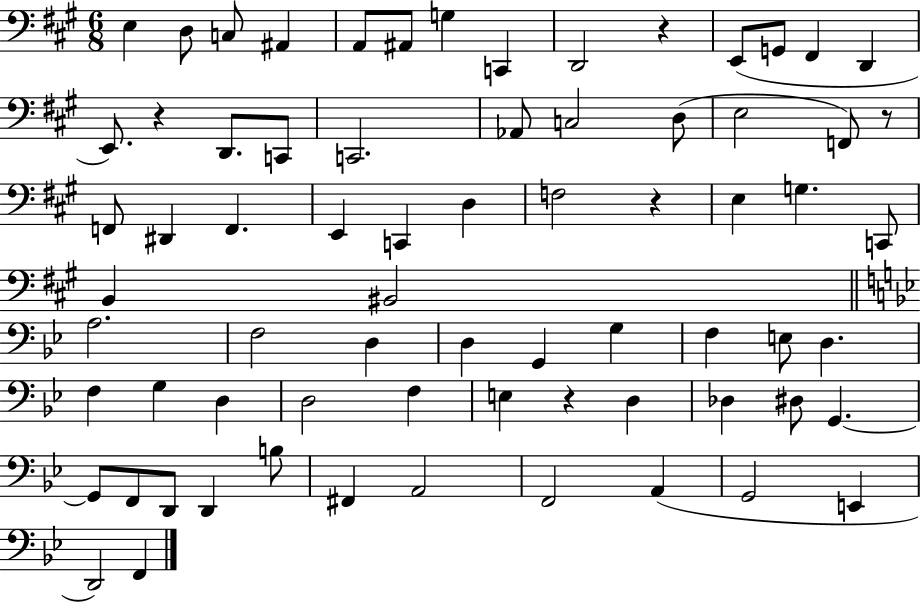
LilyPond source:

{
  \clef bass
  \numericTimeSignature
  \time 6/8
  \key a \major
  e4 d8 c8 ais,4 | a,8 ais,8 g4 c,4 | d,2 r4 | e,8( g,8 fis,4 d,4 | \break e,8.) r4 d,8. c,8 | c,2. | aes,8 c2 d8( | e2 f,8) r8 | \break f,8 dis,4 f,4. | e,4 c,4 d4 | f2 r4 | e4 g4. c,8 | \break b,4 bis,2 | \bar "||" \break \key g \minor a2. | f2 d4 | d4 g,4 g4 | f4 e8 d4. | \break f4 g4 d4 | d2 f4 | e4 r4 d4 | des4 dis8 g,4.~ | \break g,8 f,8 d,8 d,4 b8 | fis,4 a,2 | f,2 a,4( | g,2 e,4 | \break d,2) f,4 | \bar "|."
}